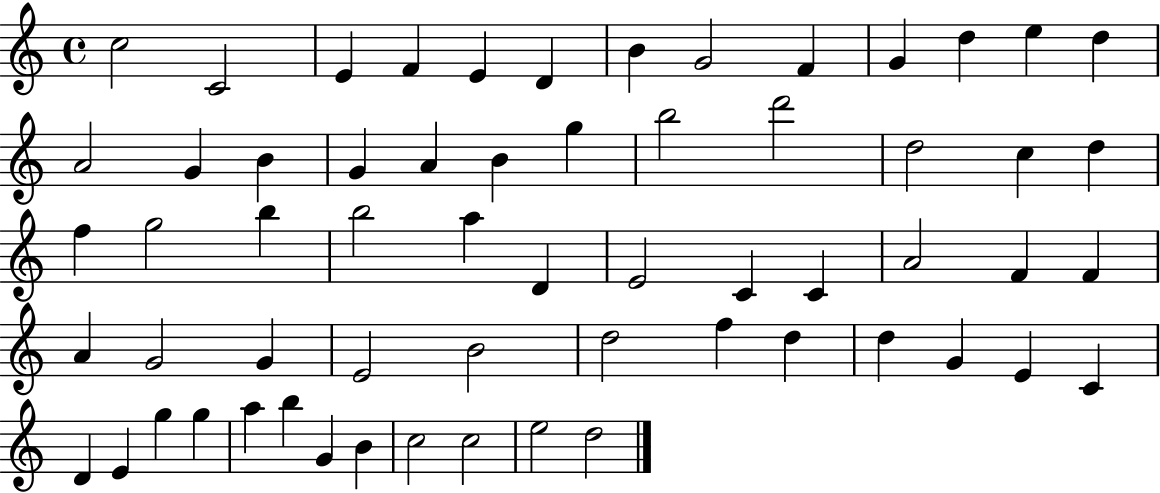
{
  \clef treble
  \time 4/4
  \defaultTimeSignature
  \key c \major
  c''2 c'2 | e'4 f'4 e'4 d'4 | b'4 g'2 f'4 | g'4 d''4 e''4 d''4 | \break a'2 g'4 b'4 | g'4 a'4 b'4 g''4 | b''2 d'''2 | d''2 c''4 d''4 | \break f''4 g''2 b''4 | b''2 a''4 d'4 | e'2 c'4 c'4 | a'2 f'4 f'4 | \break a'4 g'2 g'4 | e'2 b'2 | d''2 f''4 d''4 | d''4 g'4 e'4 c'4 | \break d'4 e'4 g''4 g''4 | a''4 b''4 g'4 b'4 | c''2 c''2 | e''2 d''2 | \break \bar "|."
}